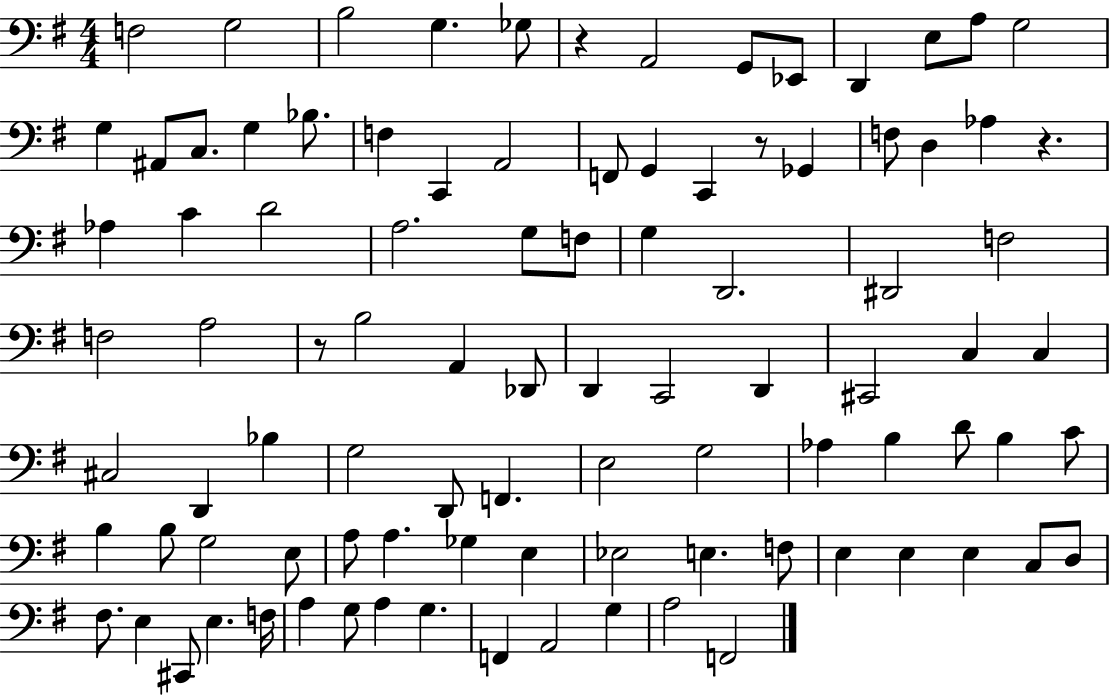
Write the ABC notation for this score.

X:1
T:
M:4/4
L:1/8
K:G clef=bass
=F,4 G,4 | B,4 G,3 _G, | z2 A,,4 G,, _E,, | D,,2 E, A, G,4 |
G,2 ^A,, C,3/2 G,2 _B,3/2 | =F,2 C,,2 A,,4 | =F,, G,,2 C,,2 z _G,,2 | =F, D,2 _A,2 z3 |
_A,2 C2 D4 | A,6 G, =F, | G,2 D,,6 | ^D,,4 =F,4 |
=F,4 A,4 | z B,4 A,,2 _D,, | D,,2 C,,4 D,,2 | ^C,,4 =C,2 =C,2 |
^C,4 D,,2 _B,2 | G,4 D,, =F,,3 | E,4 G,4 | _A,2 B,2 D B,2 C |
B,2 B, G,4 E, | A, A,3 _G,2 E,2 | _E,4 =E,3 =F, | E,2 E,2 E,2 C, D, |
F,3/2 E,2 ^C,, E,3 =F,/2 | A,2 G, A,2 G,3 | =F,,2 A,,4 G,2 | A,4 =F,,4 |]